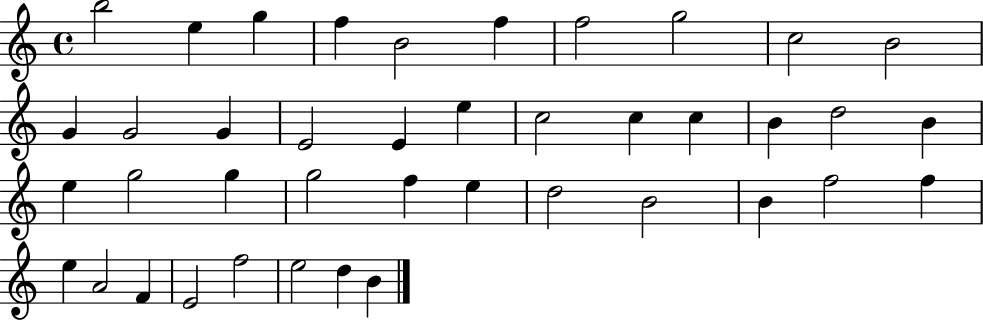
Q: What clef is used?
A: treble